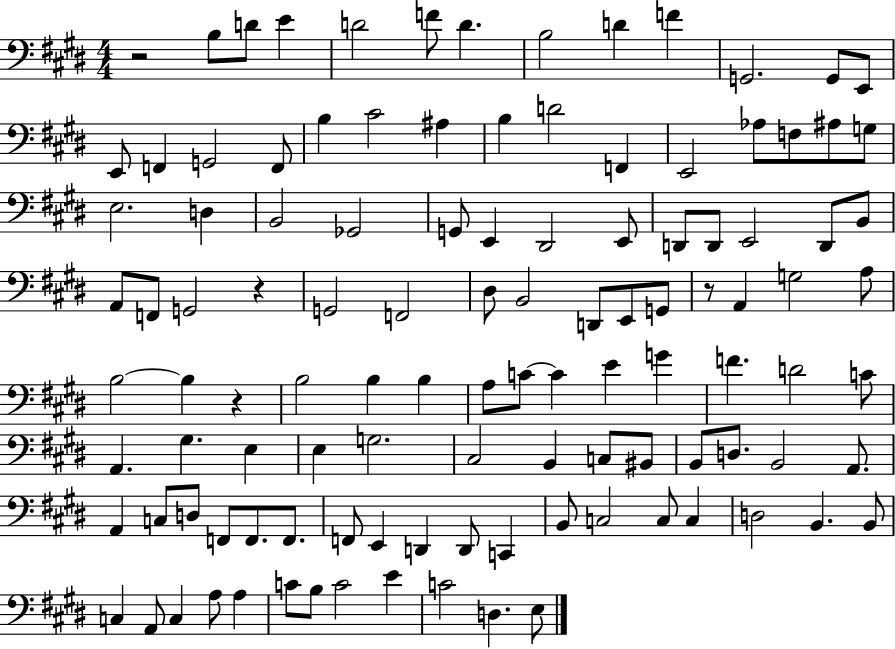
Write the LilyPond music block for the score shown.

{
  \clef bass
  \numericTimeSignature
  \time 4/4
  \key e \major
  r2 b8 d'8 e'4 | d'2 f'8 d'4. | b2 d'4 f'4 | g,2. g,8 e,8 | \break e,8 f,4 g,2 f,8 | b4 cis'2 ais4 | b4 d'2 f,4 | e,2 aes8 f8 ais8 g8 | \break e2. d4 | b,2 ges,2 | g,8 e,4 dis,2 e,8 | d,8 d,8 e,2 d,8 b,8 | \break a,8 f,8 g,2 r4 | g,2 f,2 | dis8 b,2 d,8 e,8 g,8 | r8 a,4 g2 a8 | \break b2~ b4 r4 | b2 b4 b4 | a8 c'8~ c'4 e'4 g'4 | f'4. d'2 c'8 | \break a,4. gis4. e4 | e4 g2. | cis2 b,4 c8 bis,8 | b,8 d8. b,2 a,8. | \break a,4 c8 d8 f,8 f,8. f,8. | f,8 e,4 d,4 d,8 c,4 | b,8 c2 c8 c4 | d2 b,4. b,8 | \break c4 a,8 c4 a8 a4 | c'8 b8 c'2 e'4 | c'2 d4. e8 | \bar "|."
}